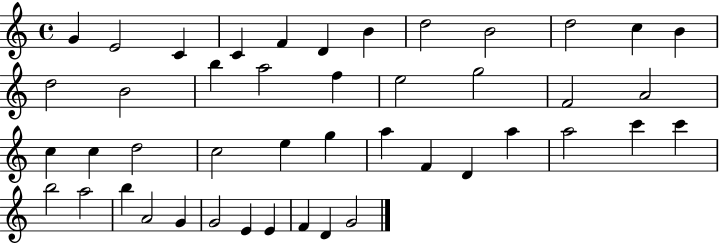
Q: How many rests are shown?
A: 0